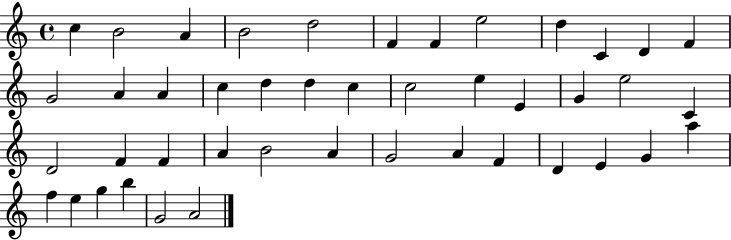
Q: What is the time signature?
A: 4/4